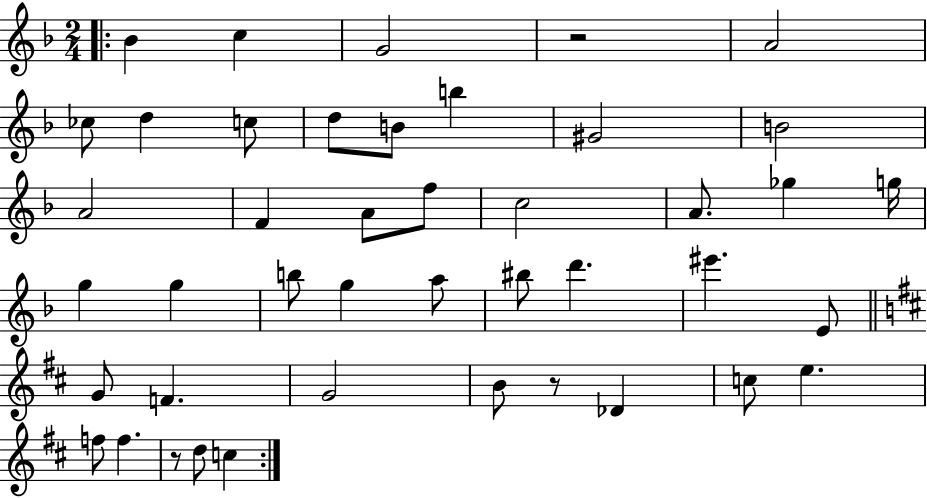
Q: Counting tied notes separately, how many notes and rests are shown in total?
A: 43